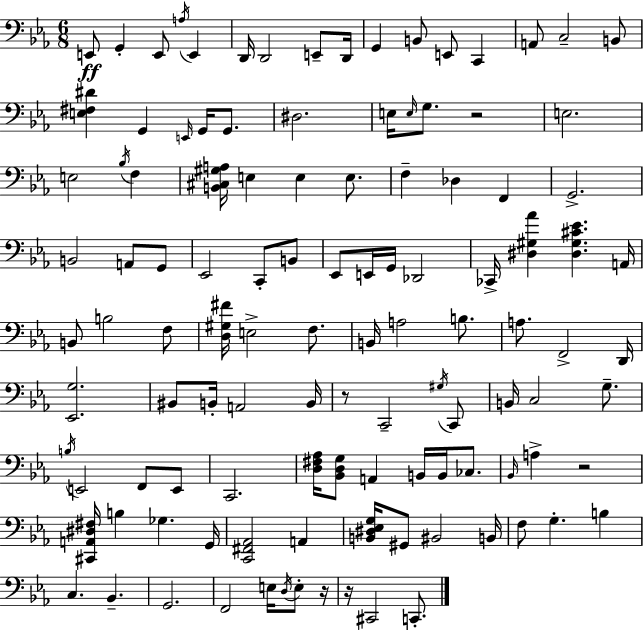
E2/e G2/q E2/e {A3/s} E2/q D2/s D2/h E2/e D2/s G2/q B2/e E2/e C2/q A2/e C3/h B2/e [E3,F#3,D#4]/q G2/q {E2/s} G2/s G2/e. D#3/h. E3/s {E3/s} G3/e. R/h E3/h. E3/h {Bb3/s} F3/q [B2,C#3,G#3,A3]/s E3/q E3/q E3/e. F3/q Db3/q F2/q G2/h. B2/h A2/e G2/e Eb2/h C2/e B2/e Eb2/e E2/s G2/s Db2/h Cb2/s [D#3,G#3,Ab4]/q [D#3,G#3,C#4,Eb4]/q. A2/s B2/e B3/h F3/e [D3,G#3,F#4]/s E3/h F3/e. B2/s A3/h B3/e. A3/e. F2/h D2/s [Eb2,G3]/h. B#2/e B2/s A2/h B2/s R/e C2/h {G#3/s} C2/e B2/s C3/h G3/e. {B3/s} E2/h F2/e E2/e C2/h. [D3,F#3,Ab3]/s [Bb2,D3,G3]/e A2/q B2/s B2/s Cb3/e. {Bb2/s} A3/q R/h [C#2,A2,D#3,F#3]/s B3/q Gb3/q. G2/s [C2,F#2,Ab2]/h A2/q [B2,D#3,Eb3,G3]/s G#2/e B#2/h B2/s F3/e G3/q. B3/q C3/q. Bb2/q. G2/h. F2/h E3/s {D3/s} E3/e R/s R/s C#2/h C2/e.